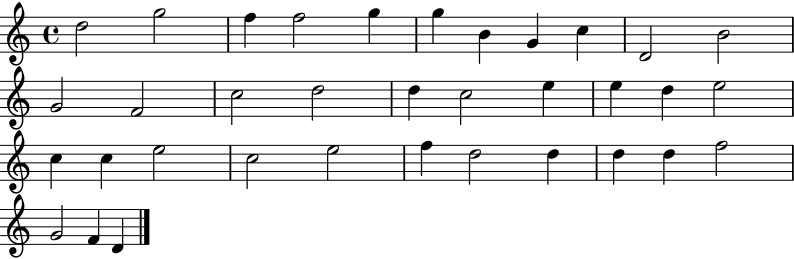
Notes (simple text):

D5/h G5/h F5/q F5/h G5/q G5/q B4/q G4/q C5/q D4/h B4/h G4/h F4/h C5/h D5/h D5/q C5/h E5/q E5/q D5/q E5/h C5/q C5/q E5/h C5/h E5/h F5/q D5/h D5/q D5/q D5/q F5/h G4/h F4/q D4/q